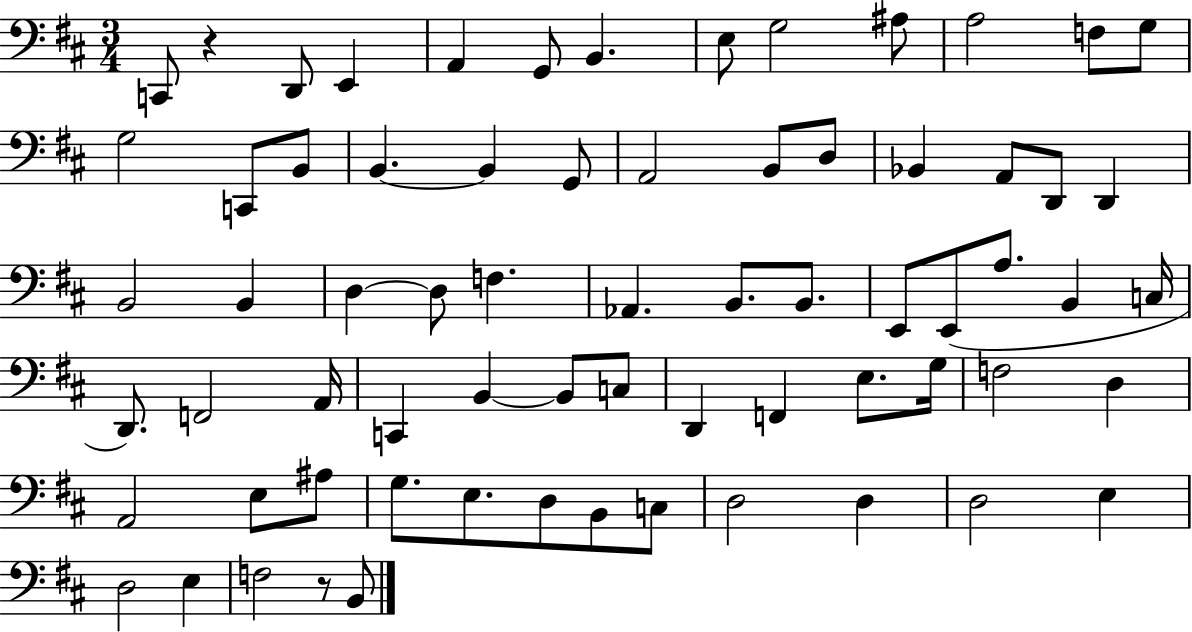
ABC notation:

X:1
T:
M:3/4
L:1/8
K:D clef=bass
=C,, z2 D,, E,,2 | A,,2 G,, B,,3 | E, G,4 ^A, | A,4 =F, G, |
G,4 =C,, B,, | B,,3- B,,2 G,, | A,,4 B,, D, | _B,,2 A,, D,, D,,2 |
B,,4 B,,2 | D,2- D, =F,3 | _A,,3 B,,3/2 B,,3/2 | E,, (E,, A,3/2 B,,2 =C,/2 |
D,,3/2) =F,,4 A,,/2 | =C,,2 B,,2- B,, =C, | D,,2 =F,,2 E,3/2 G,/2 | =F,4 D,2 |
A,,4 E, ^A, | G,3/2 E,3/2 D, B,, =C, | D,4 D,2 | D,4 E,2 |
D,4 E,2 | =F,4 z B,, |]